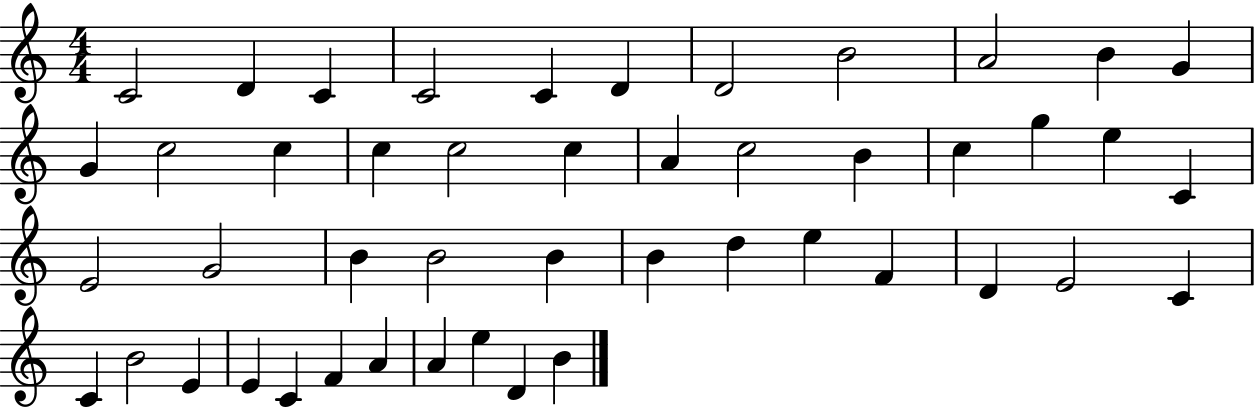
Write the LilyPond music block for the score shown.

{
  \clef treble
  \numericTimeSignature
  \time 4/4
  \key c \major
  c'2 d'4 c'4 | c'2 c'4 d'4 | d'2 b'2 | a'2 b'4 g'4 | \break g'4 c''2 c''4 | c''4 c''2 c''4 | a'4 c''2 b'4 | c''4 g''4 e''4 c'4 | \break e'2 g'2 | b'4 b'2 b'4 | b'4 d''4 e''4 f'4 | d'4 e'2 c'4 | \break c'4 b'2 e'4 | e'4 c'4 f'4 a'4 | a'4 e''4 d'4 b'4 | \bar "|."
}